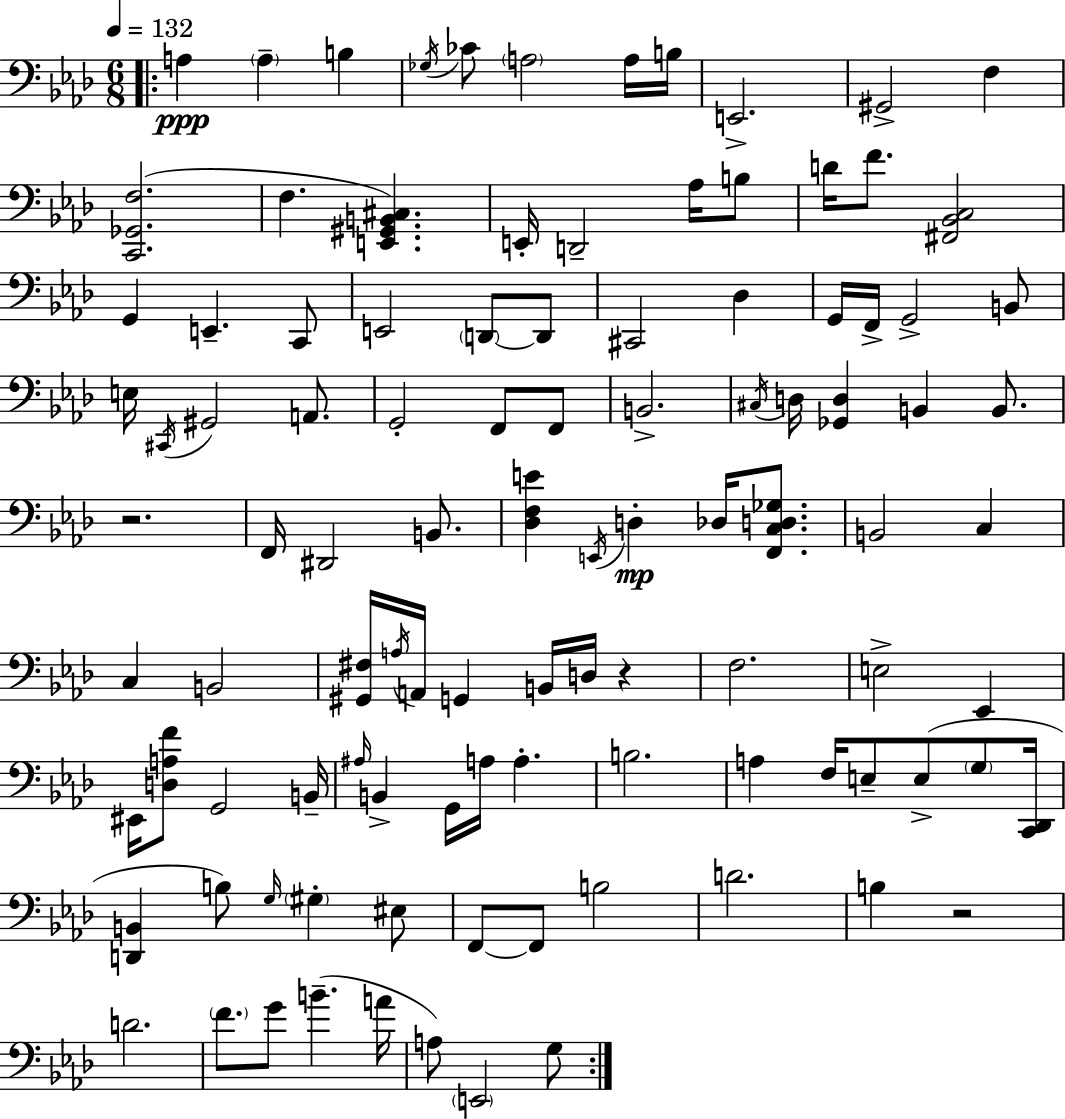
A3/q A3/q B3/q {Gb3/s} Cb4/e A3/h A3/s B3/s E2/h. G#2/h F3/q [C2,Gb2,F3]/h. F3/q. [E2,G#2,B2,C#3]/q. E2/s D2/h Ab3/s B3/e D4/s F4/e. [F#2,Bb2,C3]/h G2/q E2/q. C2/e E2/h D2/e D2/e C#2/h Db3/q G2/s F2/s G2/h B2/e E3/s {C#2/s} G#2/h A2/e. G2/h F2/e F2/e B2/h. {C#3/s} D3/s [Gb2,D3]/q B2/q B2/e. R/h. F2/s D#2/h B2/e. [Db3,F3,E4]/q {E2/s} D3/q Db3/s [F2,C3,D3,Gb3]/e. B2/h C3/q C3/q B2/h [G#2,F#3]/s {A3/s} A2/s G2/q B2/s D3/s R/q F3/h. E3/h Eb2/q E#2/s [D3,A3,F4]/e G2/h B2/s {A#3/s} B2/q G2/s A3/s A3/q. B3/h. A3/q F3/s E3/e E3/e G3/e [C2,Db2]/s [D2,B2]/q B3/e {G3/s} G#3/q E#3/e F2/e F2/e B3/h D4/h. B3/q R/h D4/h. F4/e. G4/e B4/q. A4/s A3/e E2/h G3/e